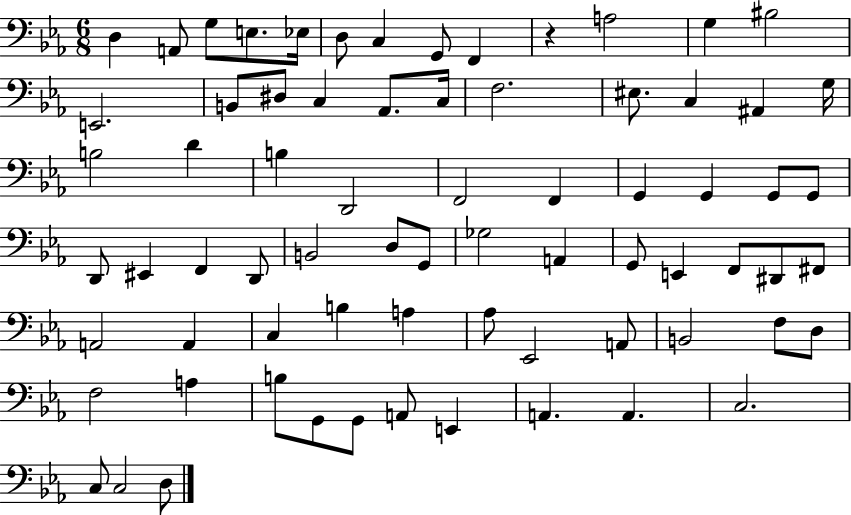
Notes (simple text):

D3/q A2/e G3/e E3/e. Eb3/s D3/e C3/q G2/e F2/q R/q A3/h G3/q B#3/h E2/h. B2/e D#3/e C3/q Ab2/e. C3/s F3/h. E#3/e. C3/q A#2/q G3/s B3/h D4/q B3/q D2/h F2/h F2/q G2/q G2/q G2/e G2/e D2/e E#2/q F2/q D2/e B2/h D3/e G2/e Gb3/h A2/q G2/e E2/q F2/e D#2/e F#2/e A2/h A2/q C3/q B3/q A3/q Ab3/e Eb2/h A2/e B2/h F3/e D3/e F3/h A3/q B3/e G2/e G2/e A2/e E2/q A2/q. A2/q. C3/h. C3/e C3/h D3/e